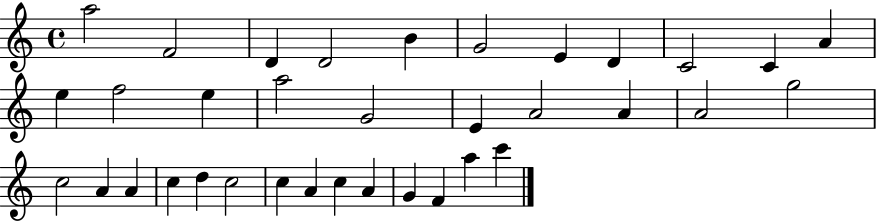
A5/h F4/h D4/q D4/h B4/q G4/h E4/q D4/q C4/h C4/q A4/q E5/q F5/h E5/q A5/h G4/h E4/q A4/h A4/q A4/h G5/h C5/h A4/q A4/q C5/q D5/q C5/h C5/q A4/q C5/q A4/q G4/q F4/q A5/q C6/q